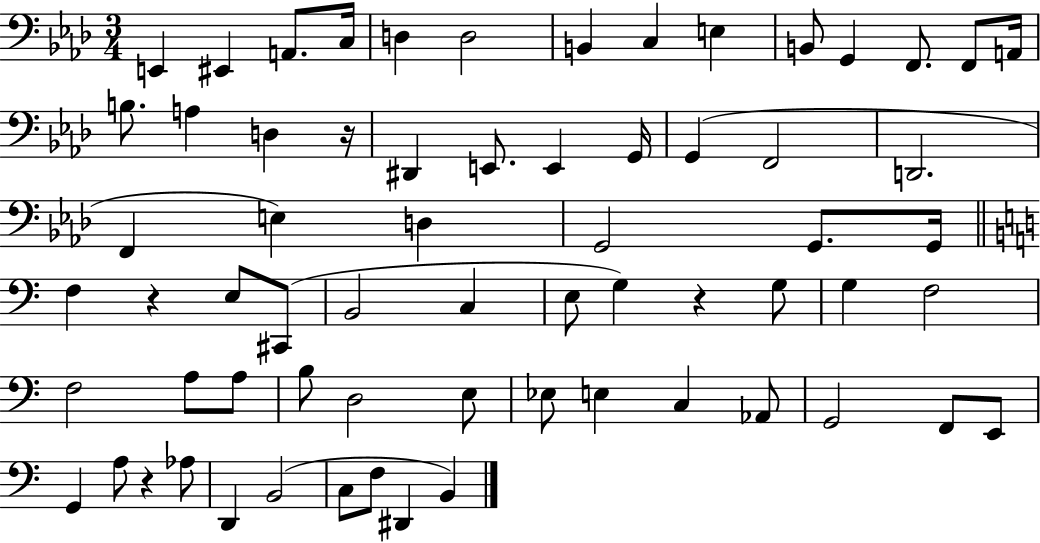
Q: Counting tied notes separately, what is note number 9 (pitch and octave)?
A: E3